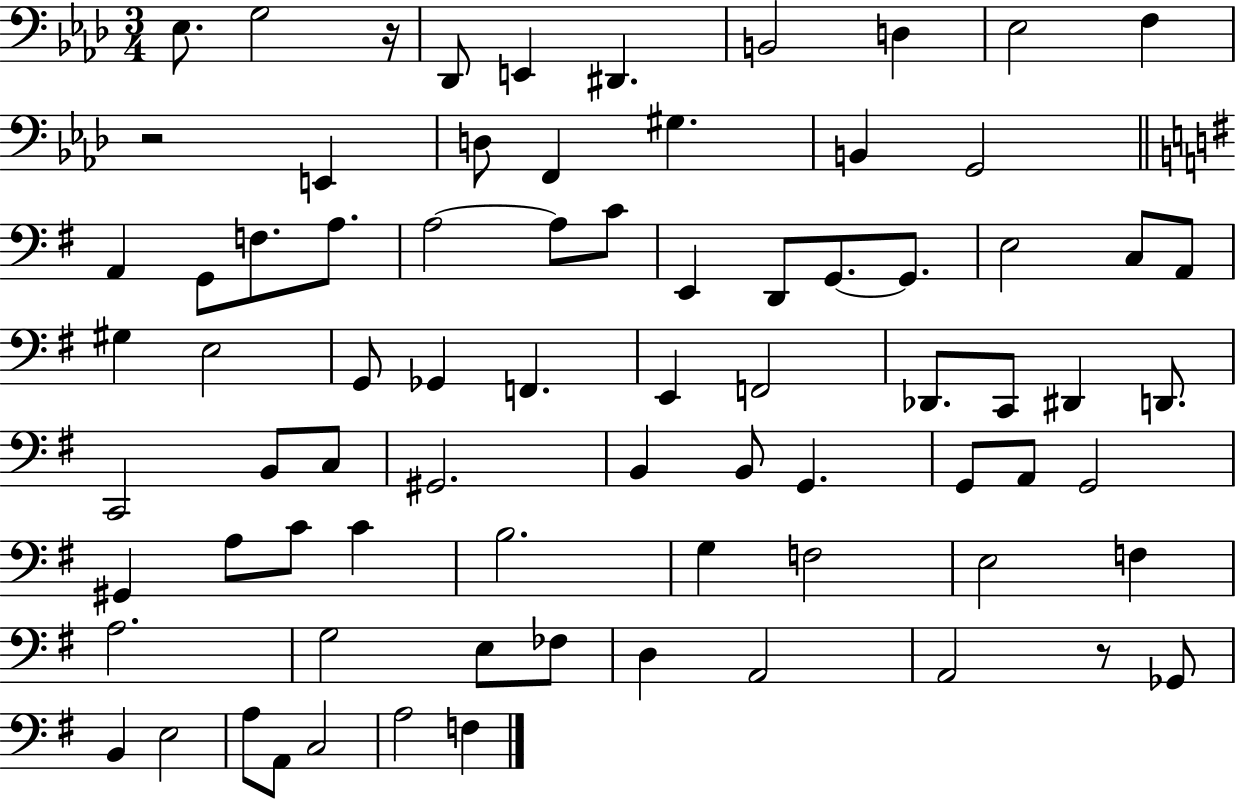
{
  \clef bass
  \numericTimeSignature
  \time 3/4
  \key aes \major
  ees8. g2 r16 | des,8 e,4 dis,4. | b,2 d4 | ees2 f4 | \break r2 e,4 | d8 f,4 gis4. | b,4 g,2 | \bar "||" \break \key g \major a,4 g,8 f8. a8. | a2~ a8 c'8 | e,4 d,8 g,8.~ g,8. | e2 c8 a,8 | \break gis4 e2 | g,8 ges,4 f,4. | e,4 f,2 | des,8. c,8 dis,4 d,8. | \break c,2 b,8 c8 | gis,2. | b,4 b,8 g,4. | g,8 a,8 g,2 | \break gis,4 a8 c'8 c'4 | b2. | g4 f2 | e2 f4 | \break a2. | g2 e8 fes8 | d4 a,2 | a,2 r8 ges,8 | \break b,4 e2 | a8 a,8 c2 | a2 f4 | \bar "|."
}